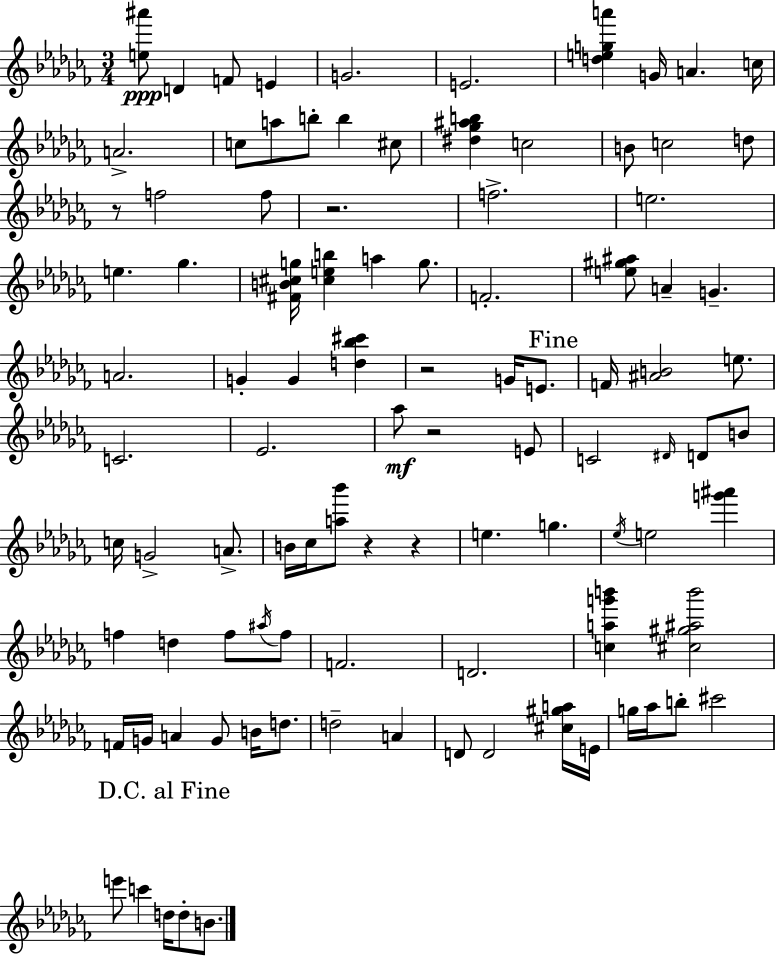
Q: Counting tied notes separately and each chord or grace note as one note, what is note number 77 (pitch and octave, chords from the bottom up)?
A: B4